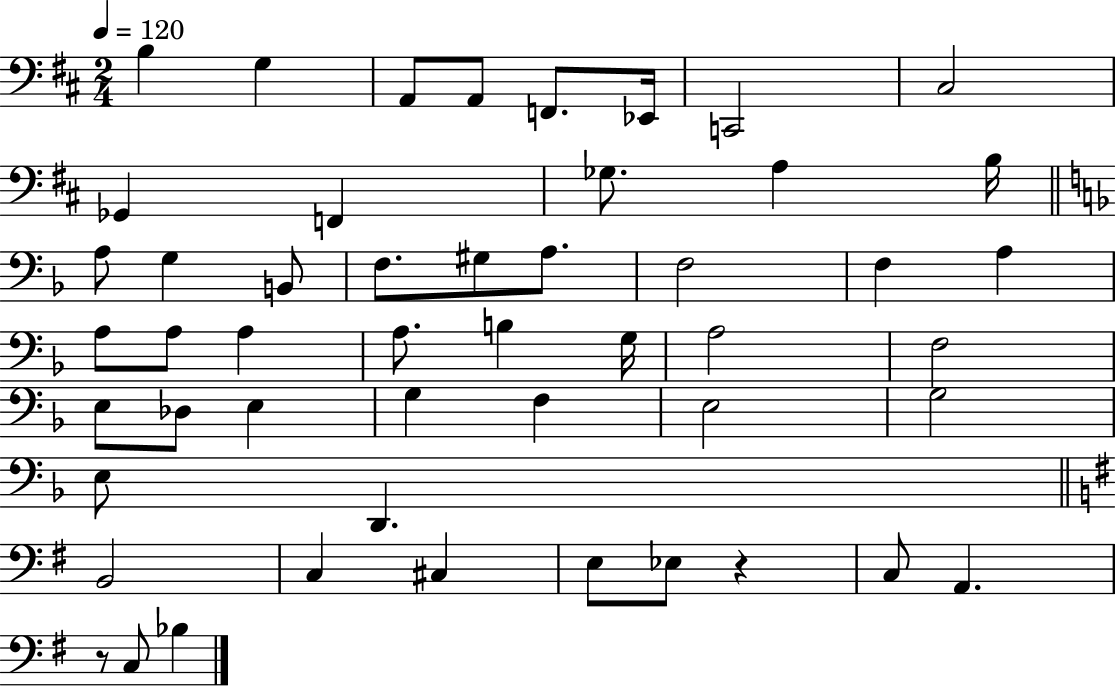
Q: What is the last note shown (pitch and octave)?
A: Bb3